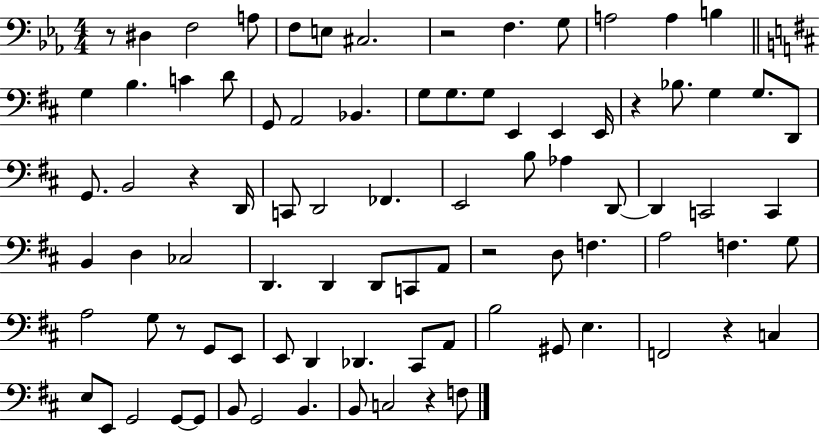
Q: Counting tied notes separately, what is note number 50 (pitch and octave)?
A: D3